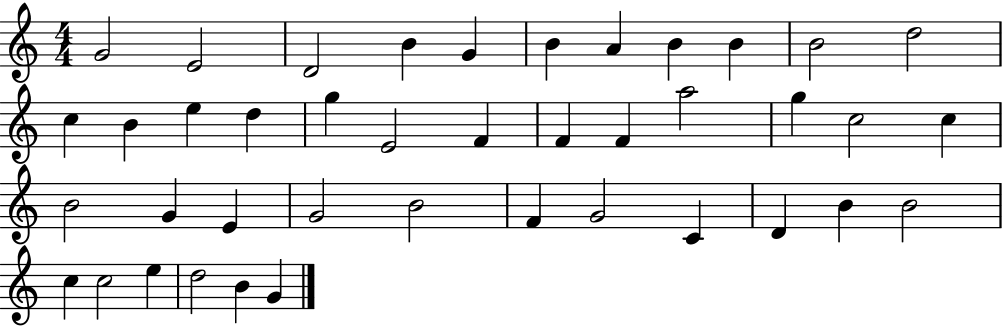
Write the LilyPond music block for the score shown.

{
  \clef treble
  \numericTimeSignature
  \time 4/4
  \key c \major
  g'2 e'2 | d'2 b'4 g'4 | b'4 a'4 b'4 b'4 | b'2 d''2 | \break c''4 b'4 e''4 d''4 | g''4 e'2 f'4 | f'4 f'4 a''2 | g''4 c''2 c''4 | \break b'2 g'4 e'4 | g'2 b'2 | f'4 g'2 c'4 | d'4 b'4 b'2 | \break c''4 c''2 e''4 | d''2 b'4 g'4 | \bar "|."
}